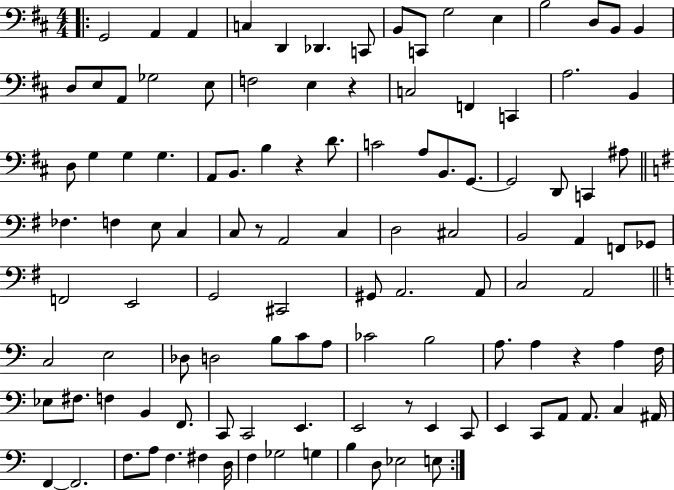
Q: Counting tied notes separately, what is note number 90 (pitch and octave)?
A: E2